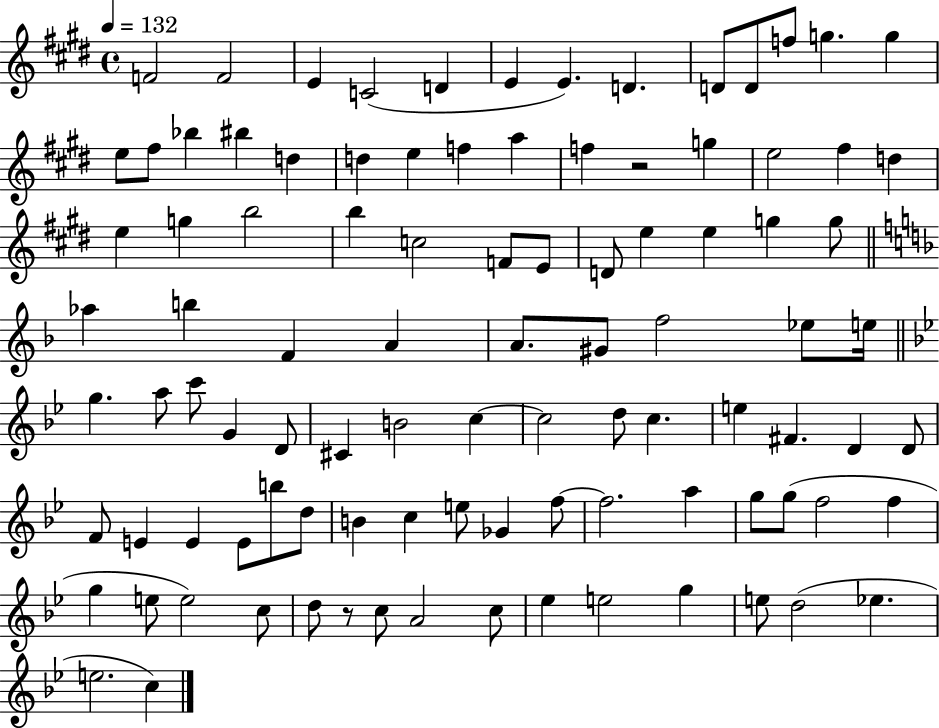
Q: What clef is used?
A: treble